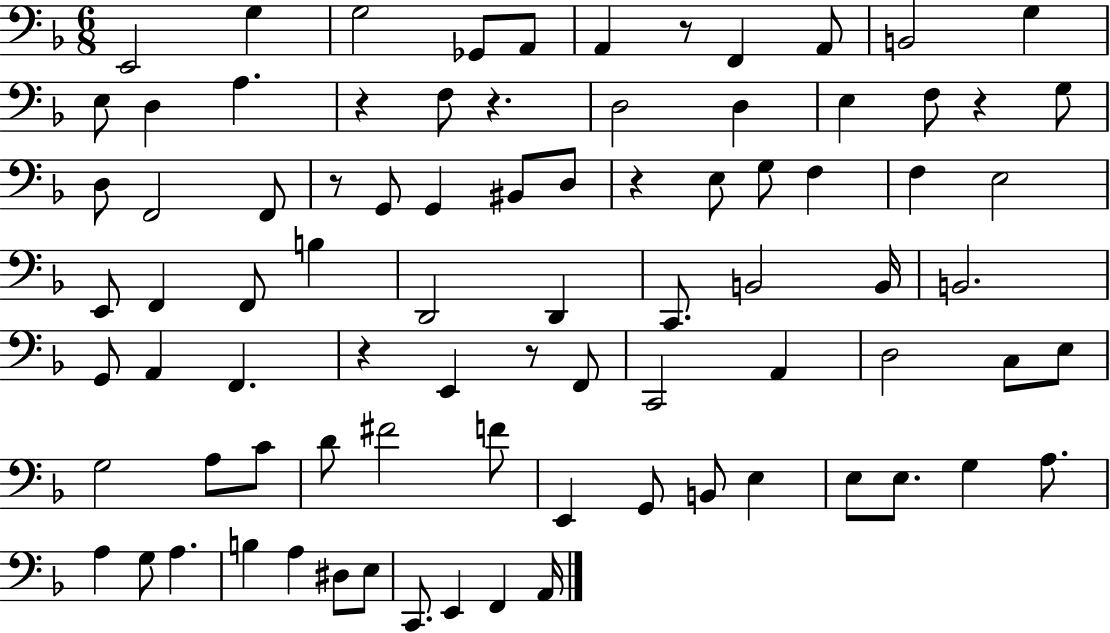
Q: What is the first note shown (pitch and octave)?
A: E2